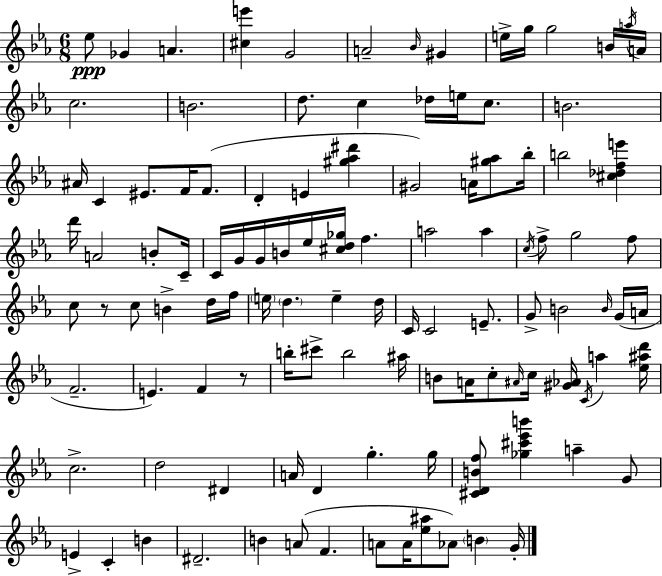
X:1
T:
M:6/8
L:1/8
K:Cm
!ppp!e _G2 =A3 | [^c=e']2 G4 | !tenuto!=A4 {B/2} ^G2 | !accent!=e/2 g/2 g4 =B/2 {/=a/2} =A/2 |
c6 | =B6 | d3/2 c2 _d/2 =e/2 c3/2 | =B6 |
^A/2 C2 ^E3/2 F/2 (F3/2 | .D2 =E2 [^ga^d']2 | ^G4) =A/2 [^g_a] .b/2 | =b4 [^c_df=e']2 |
d'/2 =A4 .=B !tenuto!C/2 | C/2 G/2 G/2 =B/2 e/2 [^cd_g]/2 f3 | =a4 =a2 | {/c/2} !accent!f g4 f |
c z c !accent!=B2 d/2 f/2 | =e/2 d3 !tenuto!=e2 d/2 | C/2 C4 !tenuto!=E3/2 | !accent!G =B4 {=B/2} (G/2 =A/2 |
!tenuto!F6 | =E3) F2 z | .=b/2 !accent!^c' =b4 ^a/2 | =B =A/2 .c {^A/2} c/2 [^G_A]/2 {/C/2} =a2 [e^ad']/2 |
!accent!c6 | d4 ^D2 | =A/2 D2 .g3 g/2 | [^CD=Bf] [_g^c'e'=b']2 !tenuto!=a2 =G |
!accent!=E2 .C2 =B2 | !tenuto!^D6 | =B2 (=A F3 | =A =A/2 [e^a] _A) =B2 .G/2 |]